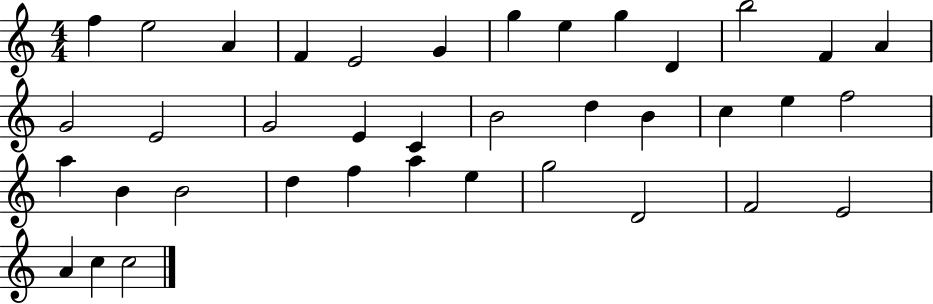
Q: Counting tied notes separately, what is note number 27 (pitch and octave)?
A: B4